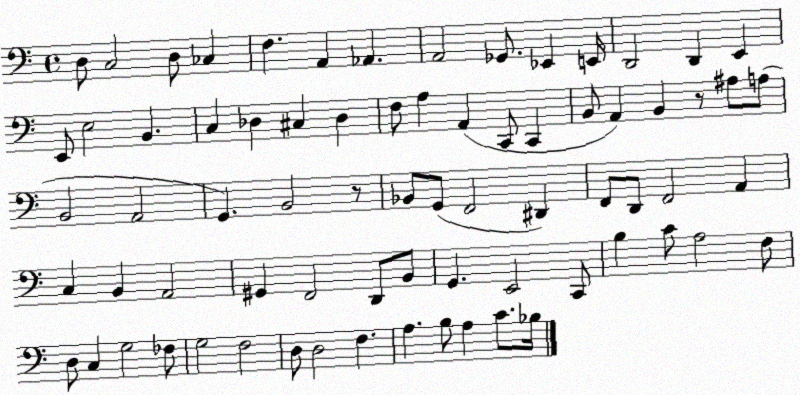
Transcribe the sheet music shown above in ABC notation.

X:1
T:
M:C
L:1/8
K:C clef=bass
D, C,4 D, _C,2 | F,3 A,,2 _A,,3 | A,,4 _G,,3/2 _E,,2 =E,,/2 | D,,4 D,,2 E,,2 |
E,, E,4 B,,3 | C,2 _D,2 ^C,2 _D,2 | F, A,2 (A,,2 C,, C,,2 | B,, A,,2) B,,2 z ^A, (=A, |
B,,4 A,,4 | G,,3) B,,4 z | _B,, (G,, F,,4 ^D,,2) | F,, D,, F,,4 A,,2 |
C,2 B,,2 A,,4 | ^G,,2 F,,4 D,, B,, | G,,3 E,,4 C,, | B,2 C A,4 F, |
D, C,2 G,4 _F, | G,4 F,4 | D, D,4 F,3 | A,3 B, A,2 C3/2 _B,/2 |]